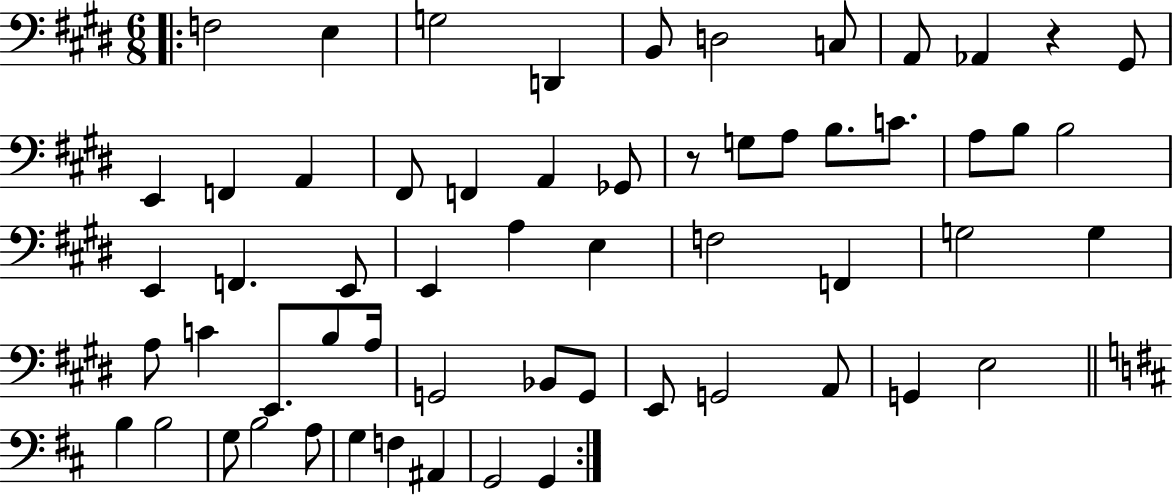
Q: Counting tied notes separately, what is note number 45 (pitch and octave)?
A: A2